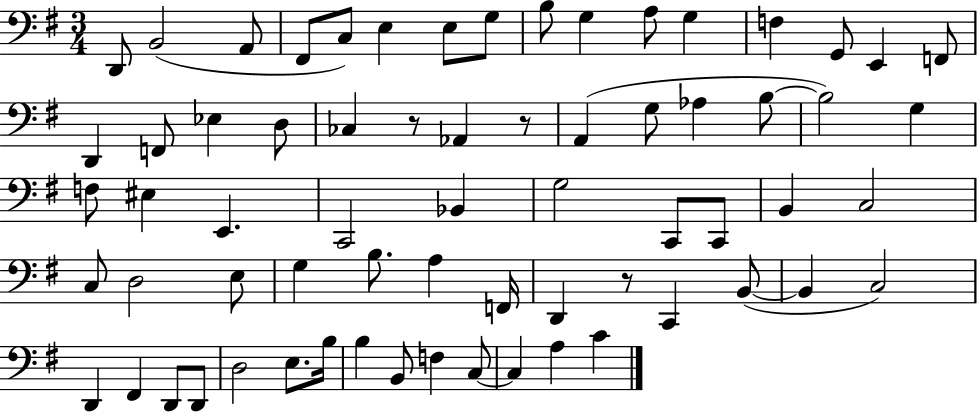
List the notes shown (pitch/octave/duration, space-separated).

D2/e B2/h A2/e F#2/e C3/e E3/q E3/e G3/e B3/e G3/q A3/e G3/q F3/q G2/e E2/q F2/e D2/q F2/e Eb3/q D3/e Cb3/q R/e Ab2/q R/e A2/q G3/e Ab3/q B3/e B3/h G3/q F3/e E#3/q E2/q. C2/h Bb2/q G3/h C2/e C2/e B2/q C3/h C3/e D3/h E3/e G3/q B3/e. A3/q F2/s D2/q R/e C2/q B2/e B2/q C3/h D2/q F#2/q D2/e D2/e D3/h E3/e. B3/s B3/q B2/e F3/q C3/e C3/q A3/q C4/q